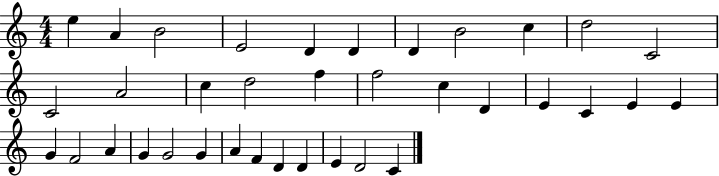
X:1
T:
M:4/4
L:1/8
K:C
e2 A2 B4 | E4 D2 D2 | D2 B4 c2 | d4 C4 |
C4 A4 | c2 d4 f2 | f4 c2 D2 | E2 C2 E2 E2 |
G2 F4 A2 | G2 G4 G2 | A2 F2 D2 D2 | E2 D4 C2 |]